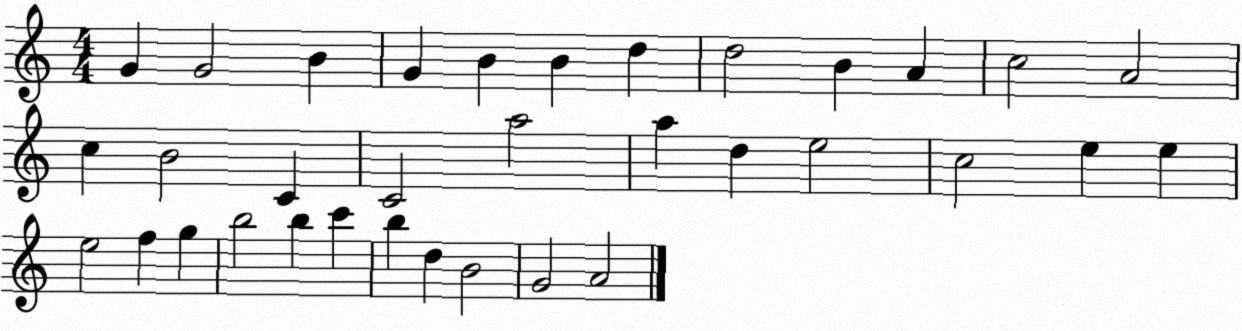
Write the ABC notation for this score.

X:1
T:
M:4/4
L:1/8
K:C
G2 G4 B2 | G2 B2 B2 d2 | d4 B2 A2 | c4 A4 |
c2 B4 C2 | C4 a4 | a2 d2 e4 | c4 e2 e2 |
e4 f2 g2 | b4 b2 c'2 | b2 d2 B4 | G4 A4 |]